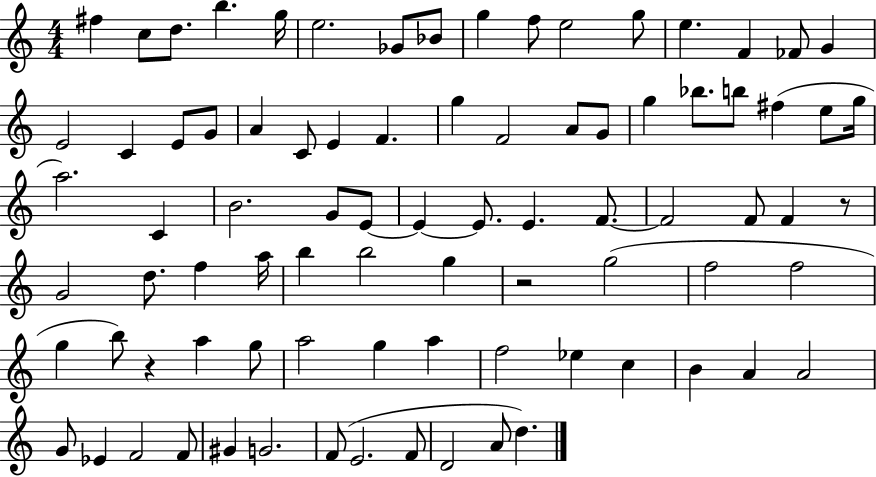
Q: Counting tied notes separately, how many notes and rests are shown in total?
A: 84